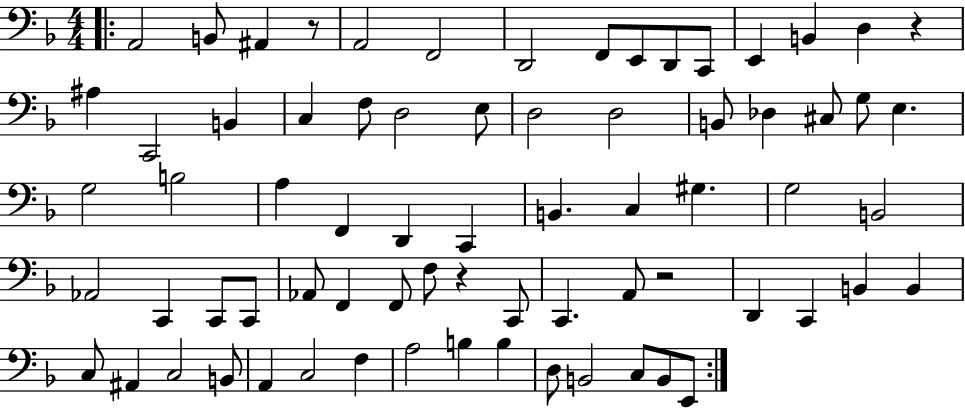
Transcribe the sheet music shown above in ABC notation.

X:1
T:
M:4/4
L:1/8
K:F clef=bass
|: A,,4 =B,, ^A,,2 z | A,,4 F,,4 | D,,4 F,, E,, D,, C,, | E,,2 =B,,2 D,2 z2 |
^A,2 C,,4 =B,,2 | C,2 F, D,4 E, | D,4 D,4 | =B,, _D,2 ^C, G, E,3 |
G,4 =B,4 | A,2 F,,2 D,,2 C,,2 | =B,,3 C,2 ^G,3 | G,4 =B,,4 |
_A,,4 C,,2 C,, C,, | _A,, F,,2 F,, F, z2 C,, | C,,3 A,, z4 | D,,2 C,,2 =B,,2 =B,,2 |
C, ^A,,2 C,4 =B,, | A,,2 C,4 F,2 | A,4 =B,2 =B,2 | D, =B,,4 C, =B,, E,, :|